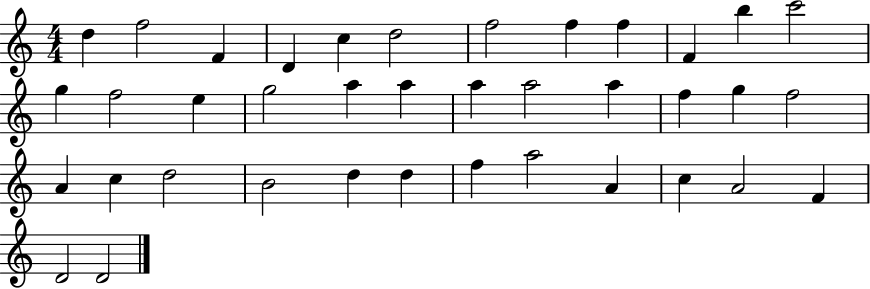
X:1
T:
M:4/4
L:1/8
K:C
d2 f4 F2 | D2 c2 d4 | f4 f2 f2 | F2 b2 c'4 |
g2 f4 e2 | g4 a2 a2 | a2 a4 a2 | f2 g2 f4 |
A2 c2 d4 | B4 d2 d2 | f2 a4 A2 | c2 A4 F2 |
D4 D4 |]